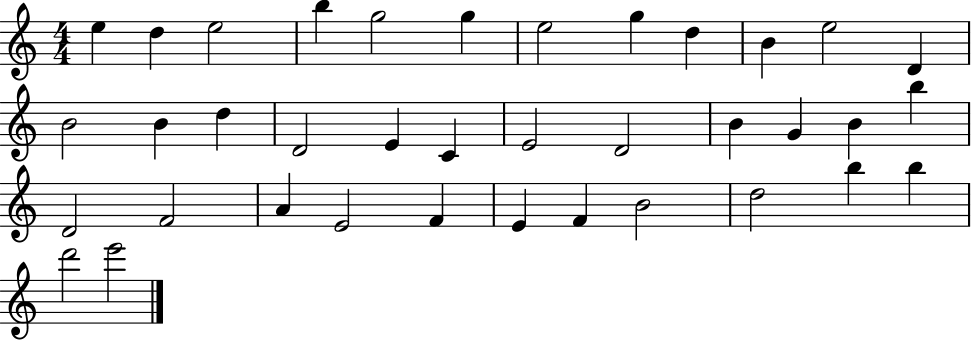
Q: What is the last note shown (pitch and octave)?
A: E6